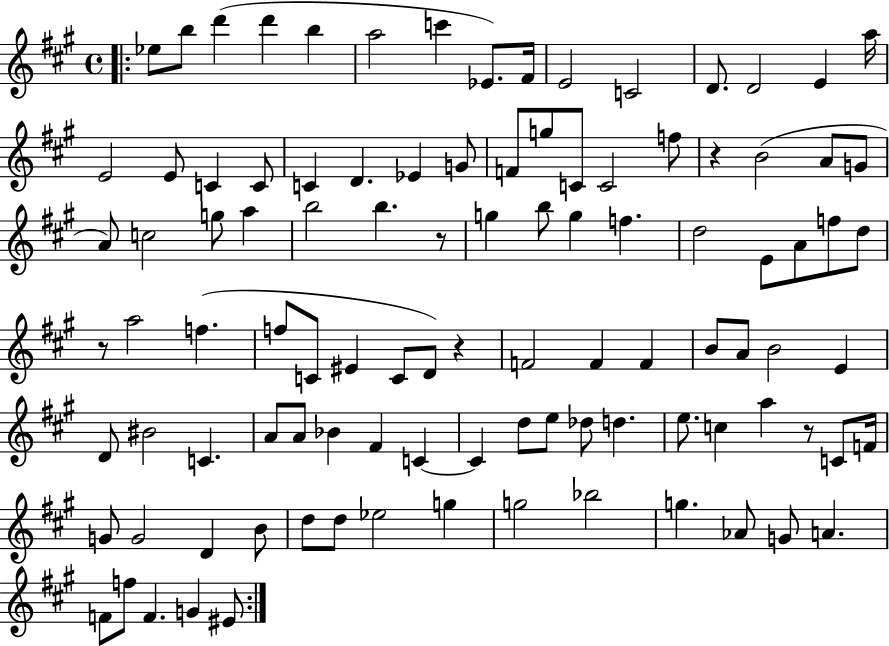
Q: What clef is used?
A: treble